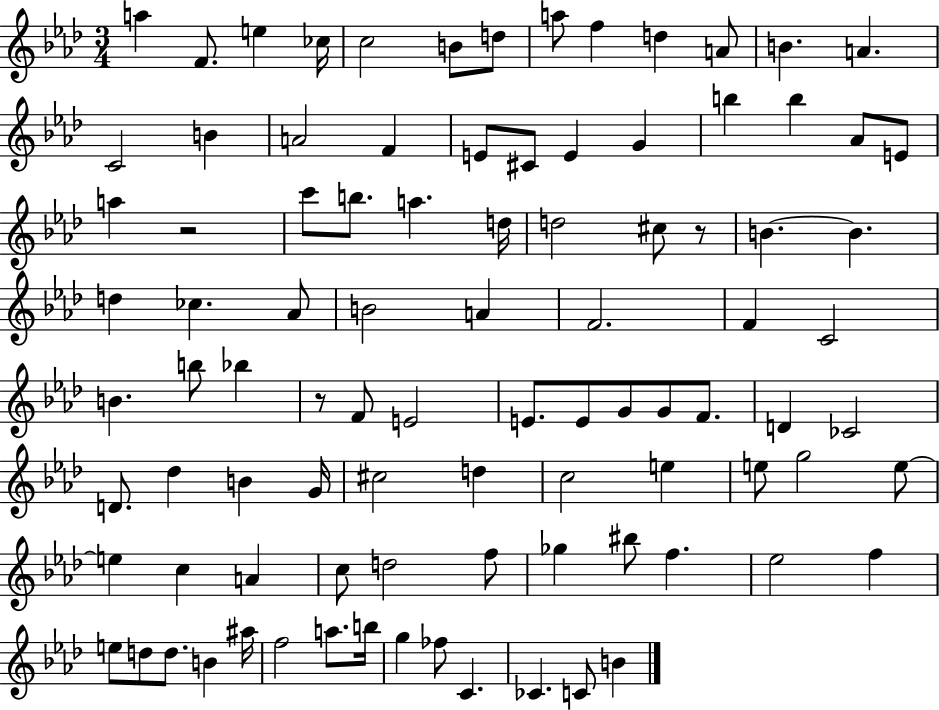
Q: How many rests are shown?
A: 3